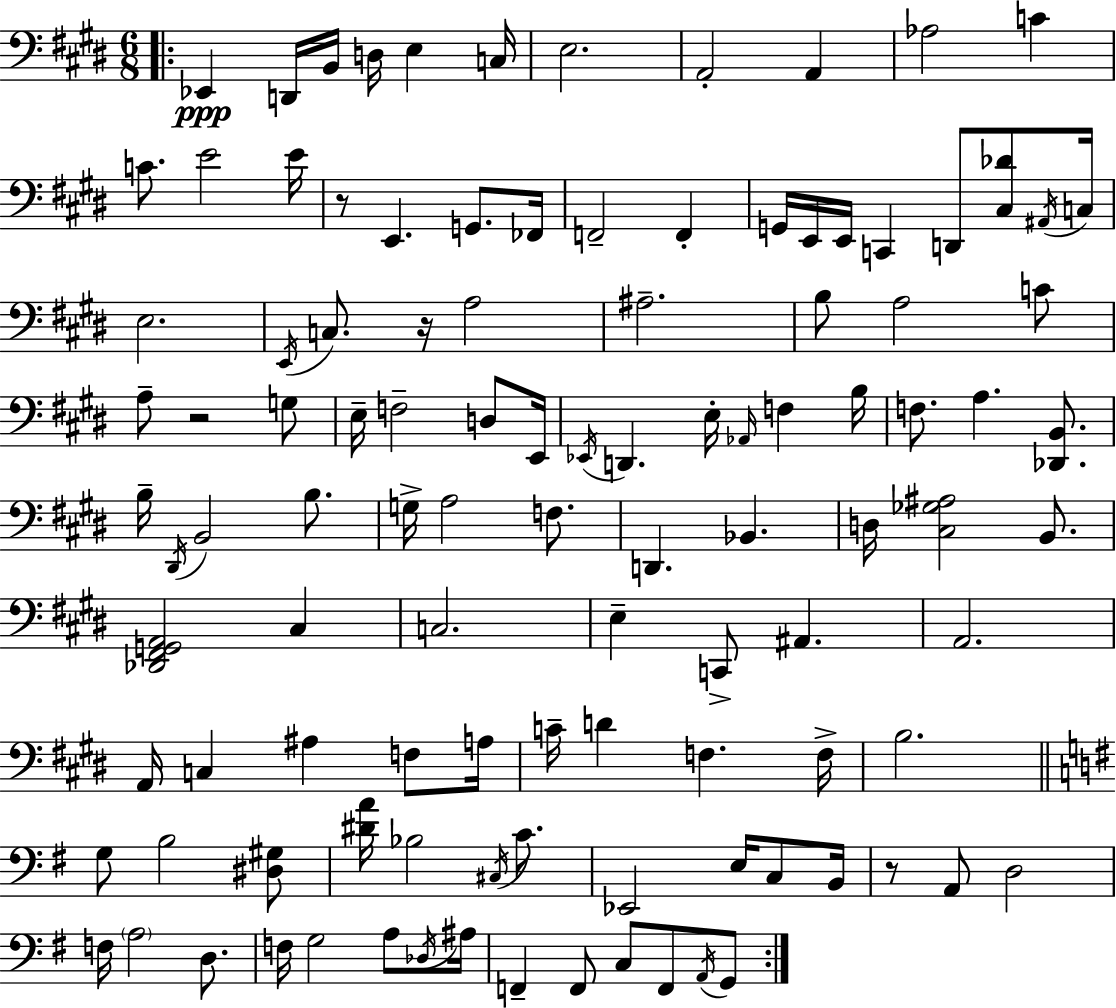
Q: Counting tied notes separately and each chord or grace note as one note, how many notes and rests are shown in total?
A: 110